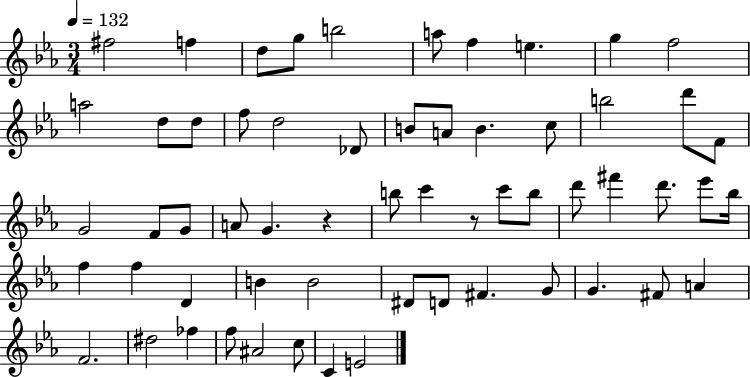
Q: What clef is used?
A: treble